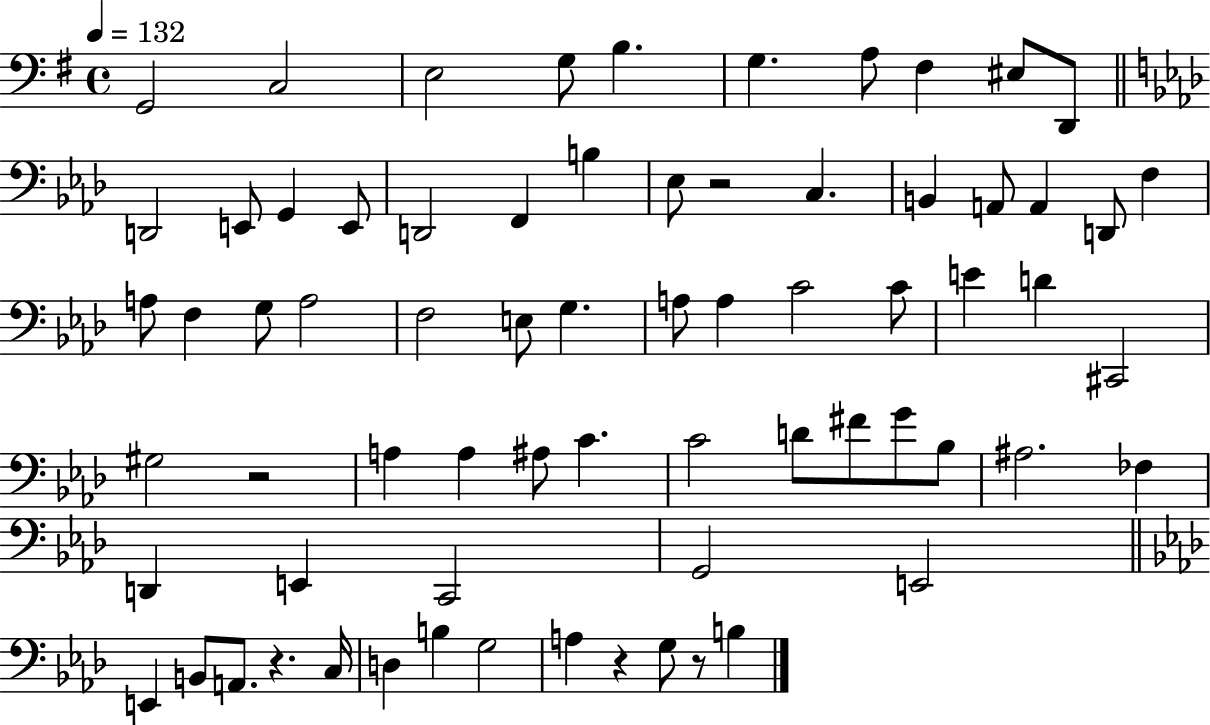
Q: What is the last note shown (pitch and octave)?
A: B3